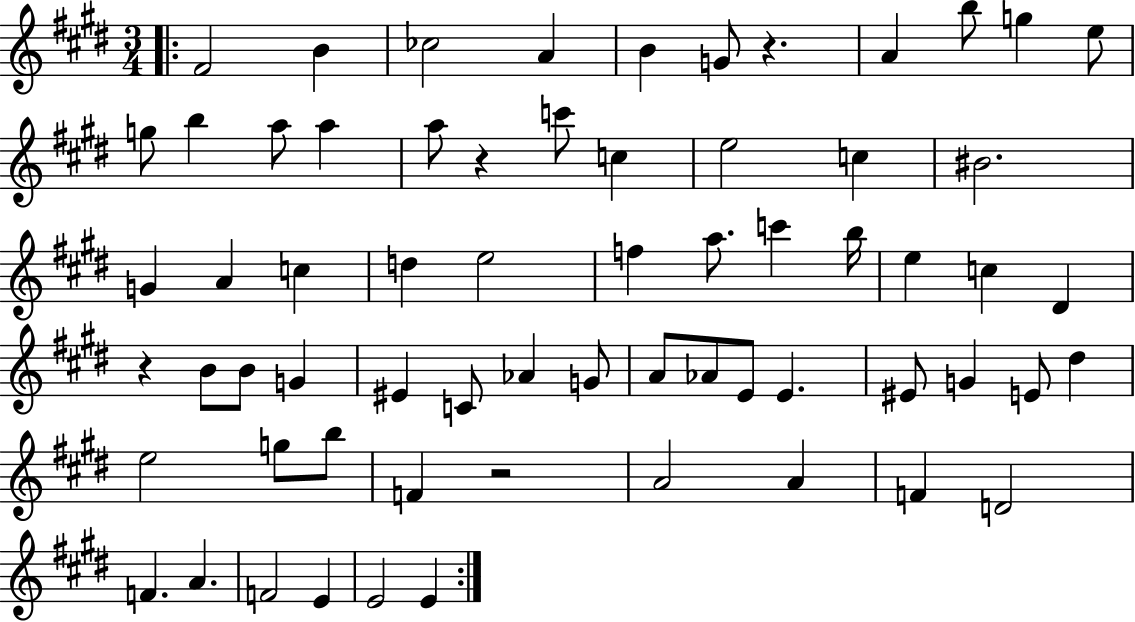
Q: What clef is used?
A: treble